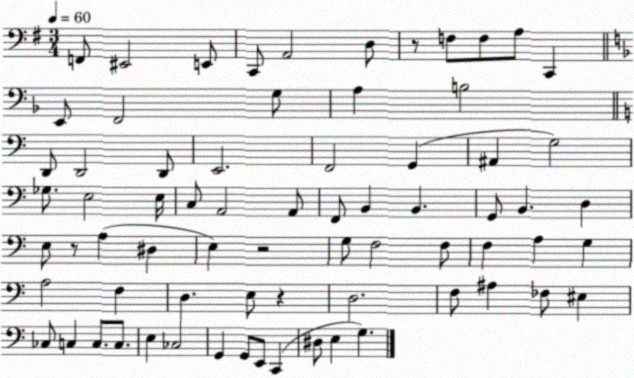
X:1
T:
M:3/4
L:1/8
Q:1/4=60
K:G clef=bass
=F,, ^E,,4 =E,, | C,, A,,4 D, | z =F, =F, A, C,,2 ||
K:Dm clef=bass
E,, F,,4 G, | A,2 =B,4 ||
K:Am clef=bass
D,, D,,4 D,, | E,,6 | F,,4 (G,,2 | ^A,,2 G,4) |
_G,3/2 E,4 E,/2 | C, A,,4 A,, | F,, B,,2 B,,3 | G,, B,,3 D,2 |
E, z (A,2 ^D,2 | E,2) z4 | G, F,4 F, | F,2 A,2 G,2 |
A,4 F,2 | D,3 E, z2 | D,6 | F, ^A,2 _F, ^E,2 |
_C, =C,2 =C,3/2 =C,3/2 | E,2 _C,4 | G,,2 G,, E,, (C,,2 | ^D, E,2 G,3) |]